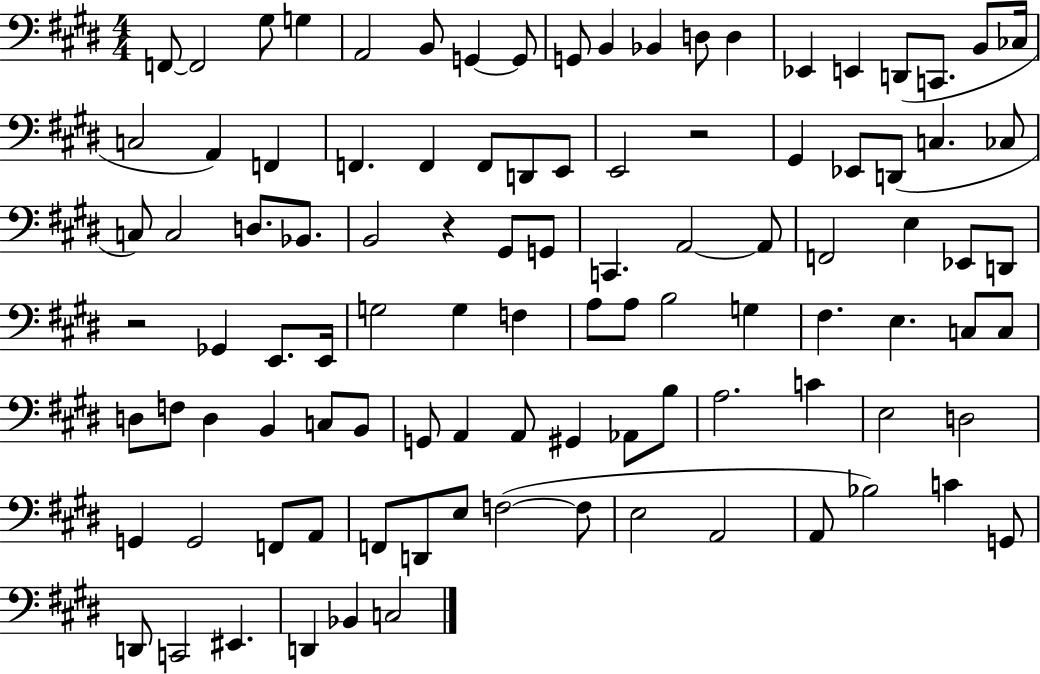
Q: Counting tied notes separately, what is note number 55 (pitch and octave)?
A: A3